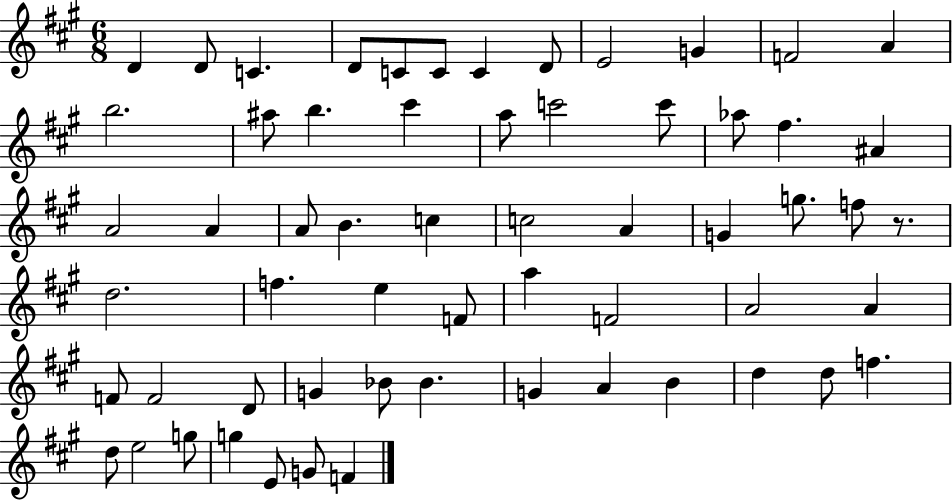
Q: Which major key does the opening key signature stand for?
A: A major